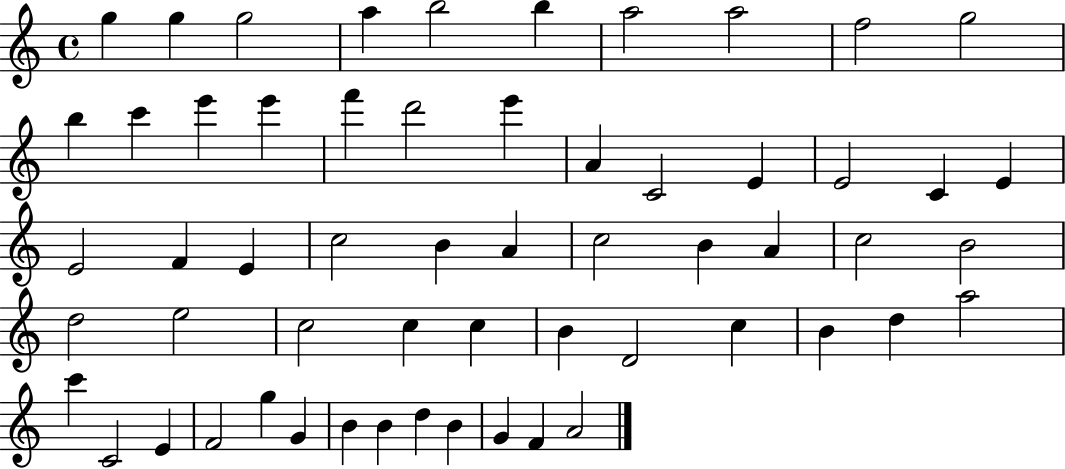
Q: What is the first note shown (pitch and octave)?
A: G5